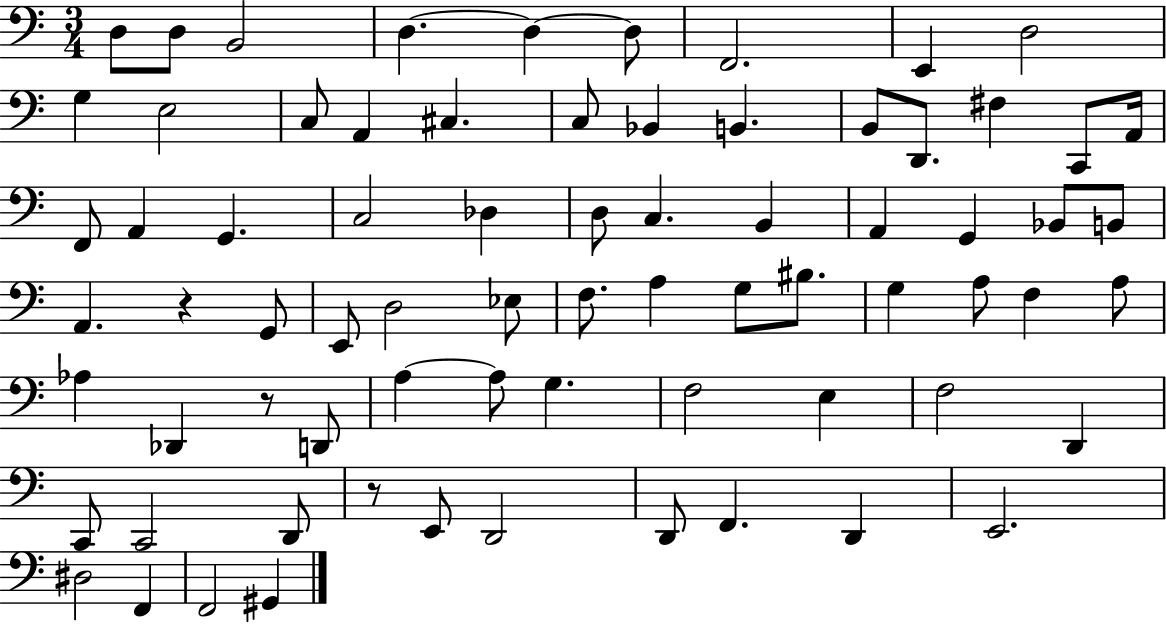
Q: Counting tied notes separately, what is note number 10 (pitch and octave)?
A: G3